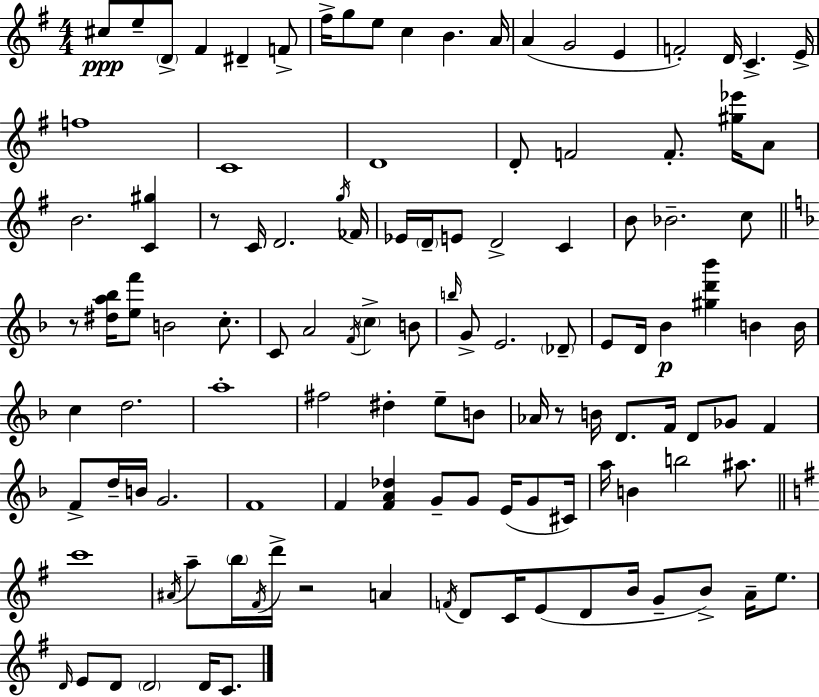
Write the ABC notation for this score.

X:1
T:
M:4/4
L:1/8
K:Em
!ppp!^c !tenuto!e !accent!D F2 !tenuto!^D2 !accent!=F | !accent!f/2 g e c2 B3 A/2 | (A2 G4 E2 | .=F4) D/2 !accent!C3 !accent!E/2 |
=f8 | C8 | D8 | .D =F4 .=F3/2 [^g_e']/2 A |
B6 [C^g]2 | z C/2 D6 {/g/2} _F/2 | _E/2 !tenuto!D/2 =E !accent!D4 C2 | B !tenuto!_B6 c ||
K:F
z [^dab]/2 [ef'] =B4 .c3/2 | C A4 {/F/2} !accent!c2 =B | {=b/2} !accent!G E6 !tenuto!_D | E D/2 !p!B2 [^gd'b']2 =B2 =B/2 |
c2 d6 | .a8 | ^f4 .^d2 !tenuto!e =B | _A/2 z =B/2 D3/2 F/2 D _G F2 |
!accent!F !tenuto!d/2 =B/2 G6 | F8 | F2 [FA_d]2 !tenuto!G G (E/2 G ^C/2) | a/2 =B2 =b4 ^a3/2 ||
K:Em
c'8 | {/^A/2} !tenuto!=a b/2 {/F/2} !accent!d'/2 z4 =A2 | {/=F/2} D C/2 (E D B/2 !tenuto!G !accent!B) !tenuto!A/2 e3/2 | {D/2} E D D4 D/2 C3/2 |]